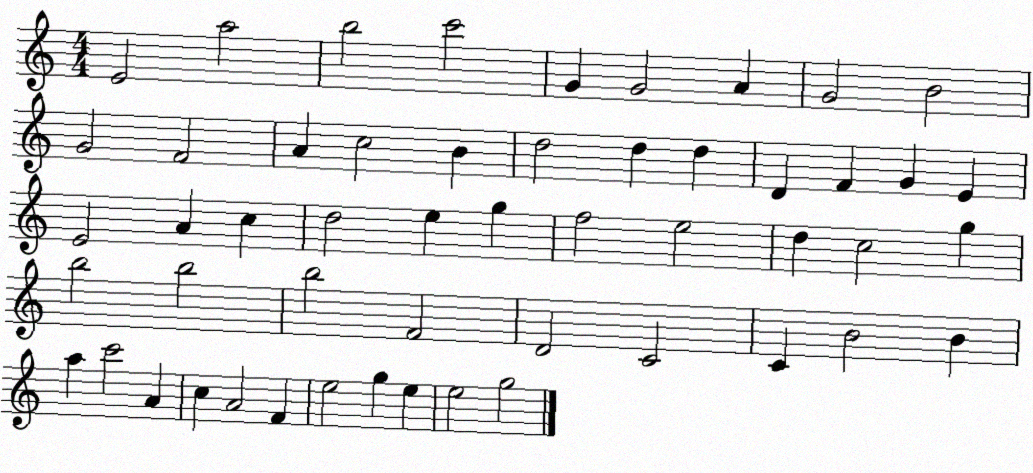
X:1
T:
M:4/4
L:1/8
K:C
E4 a4 | b4 c'4 | G2 G4 A2 | G4 B4 |
G4 F4 | A2 c4 B2 | d4 d2 d2 | D2 F2 G2 E2 |
E4 A2 c2 | d4 e2 g2 | f4 e4 | d2 c4 g2 |
b4 b4 | b4 F4 | D4 C4 | C2 B4 B2 |
a2 c'4 A2 | c2 A4 F2 | e4 g2 e2 | e4 g4 |]